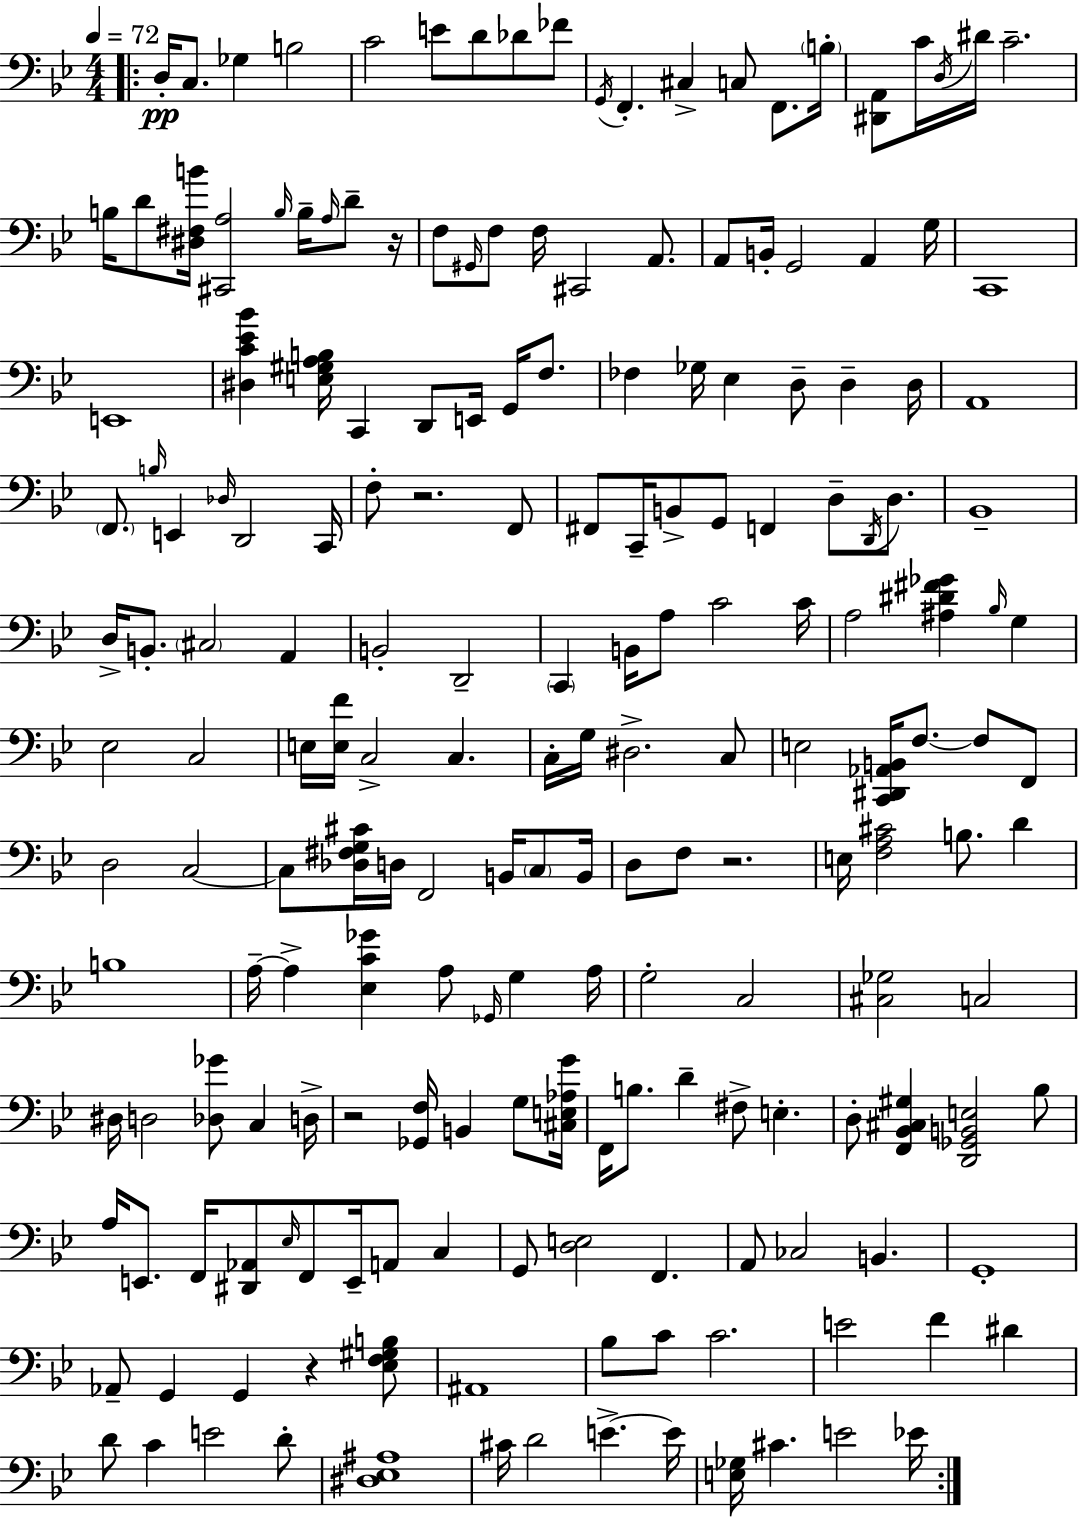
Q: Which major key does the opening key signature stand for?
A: Bb major